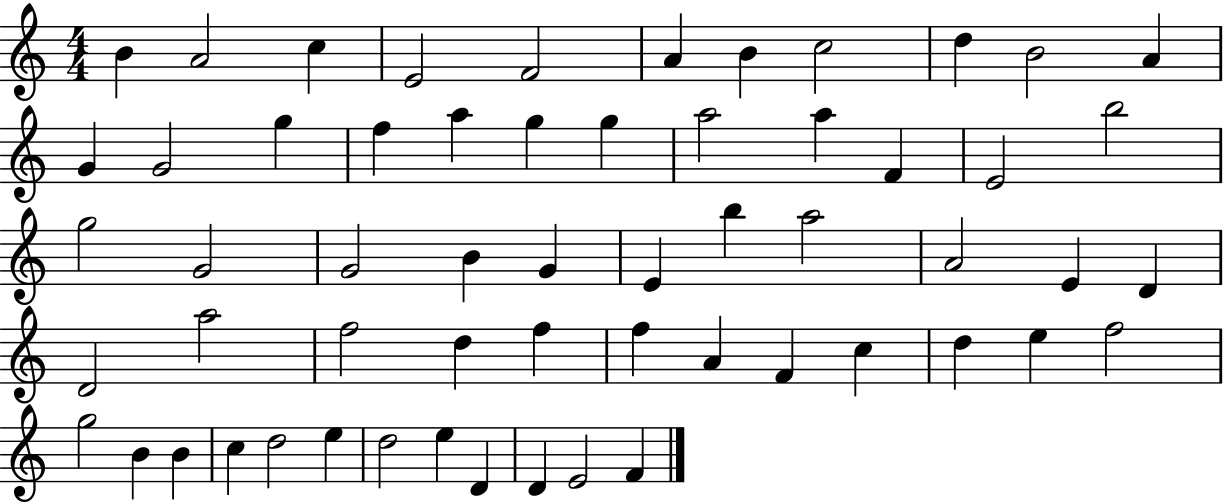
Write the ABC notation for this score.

X:1
T:
M:4/4
L:1/8
K:C
B2 A4 c2 | E4 F4 | A2 B2 c4 | d2 B4 A2 |
G2 G4 g2 | f2 a2 g2 g2 | a4 a2 F2 | E4 b4 |
g4 G4 | G4 B2 G2 | E2 b2 a4 | A4 E2 D2 |
D4 a4 | f4 d2 f2 | f2 A2 F2 c2 | d2 e2 f4 |
g4 B2 B2 | c2 d4 e2 | d4 e2 D2 | D2 E4 F2 |]